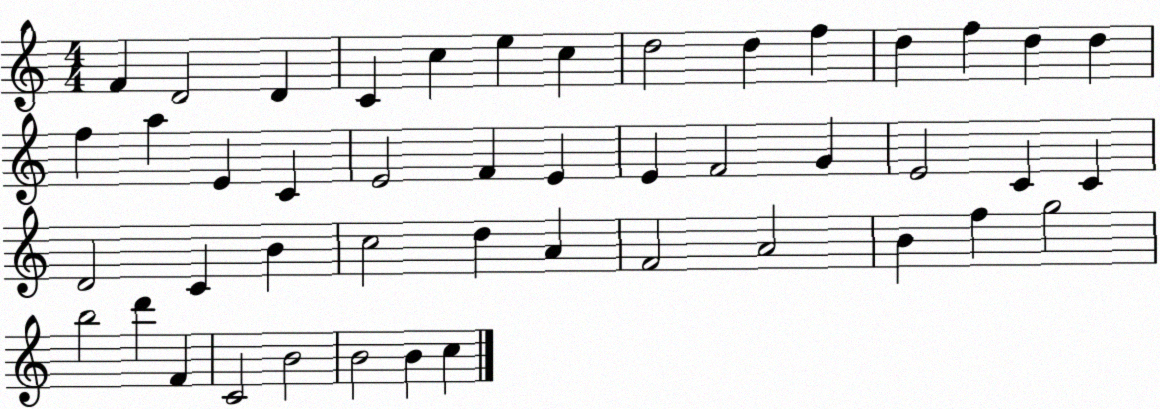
X:1
T:
M:4/4
L:1/8
K:C
F2 D4 D2 | C2 c2 e2 c2 | d4 d2 f2 | d2 f2 d2 d2 |
f2 a2 E2 C2 | E4 F2 E2 | E2 F4 G2 | E4 C2 C2 |
D4 C2 B2 | c4 d2 A2 | F4 A4 | B2 f2 g4 |
b4 d'2 F2 | C4 B4 | B4 B2 c2 |]